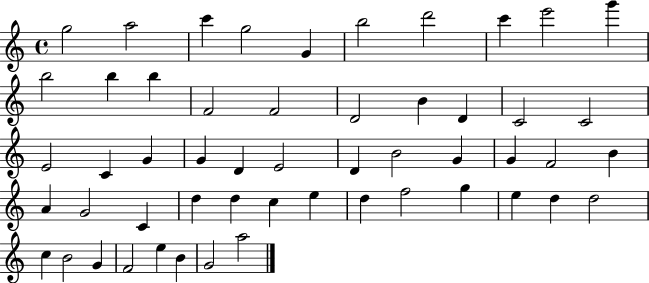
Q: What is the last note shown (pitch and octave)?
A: A5